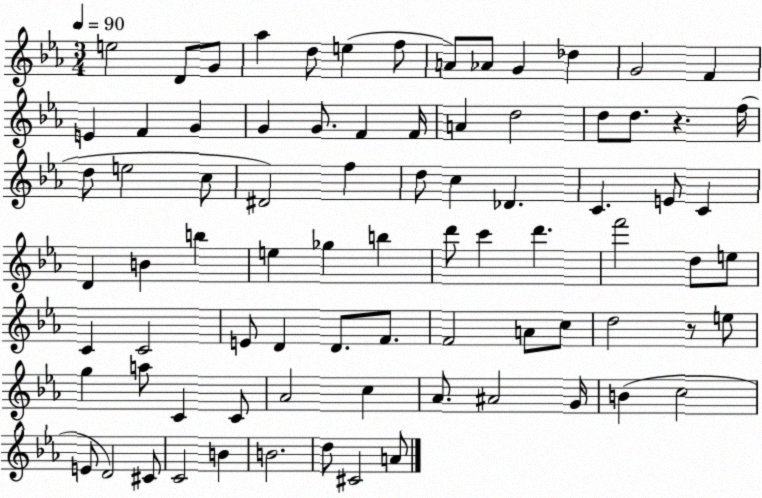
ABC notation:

X:1
T:
M:3/4
L:1/8
Q:1/4=90
K:Eb
=e4 D G | a2 d (=e2 f | =A) _A G2 _d2 | G4 F2 |
=E2 F2 G2 | G2 G3/2 F2 F/2 | =A2 d4 | d d3/2 z3 (f/2 |
d =e4 c | ^D4) f2 | d c2 _D3 | C3 =E C2 |
D2 =B2 =b2 | =e2 _g2 =b2 | d' c'2 d'3 | f'4 d =e |
C2 C4 | =E D2 D3/2 F3/2 | F4 =A c | d4 z =e |
g2 =a C2 C | A4 c2 | A3/2 ^A4 G/2 | (=B2 c4 |
=E D4) ^C | C4 =B2 | =B6 | d ^C4 =A |]